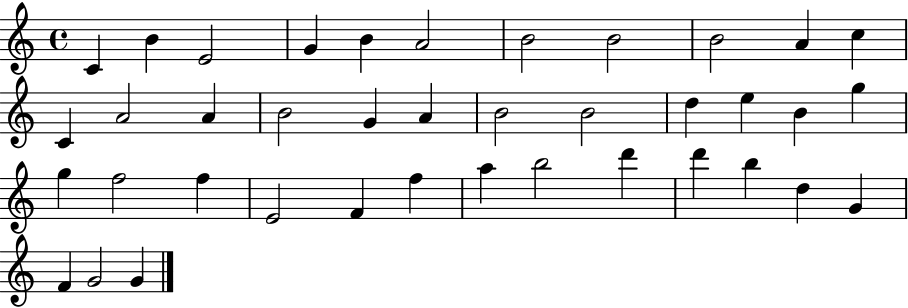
C4/q B4/q E4/h G4/q B4/q A4/h B4/h B4/h B4/h A4/q C5/q C4/q A4/h A4/q B4/h G4/q A4/q B4/h B4/h D5/q E5/q B4/q G5/q G5/q F5/h F5/q E4/h F4/q F5/q A5/q B5/h D6/q D6/q B5/q D5/q G4/q F4/q G4/h G4/q